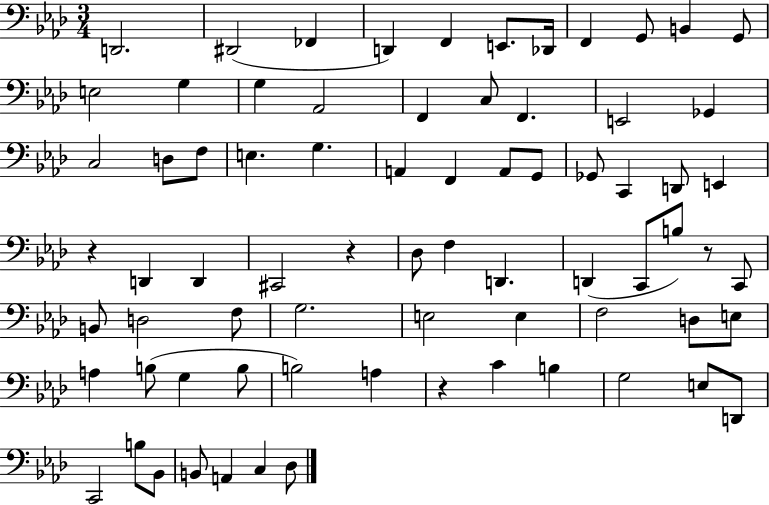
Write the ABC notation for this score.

X:1
T:
M:3/4
L:1/8
K:Ab clef=bass
=D,,6 | (^D,,4 _F,,2 | =D,,2) F,,2 =E,,3/2 _D,,/2 | F,,2 G,, =B,,2 G,, |
=E,4 G,2 | G,2 A,,4 | F,,2 C, F,,3 | =E,,4 _G,,2 |
C,4 =D, F, | =E,3 G,3 | =A,,2 F,,2 =A,, G,, | _G,, C,,2 =D,, =E,,2 |
z2 =D,,2 =D,,2 | ^C,,4 z2 | D, F,2 =D,,3 | (=D,,2 C,, =B,) z C,, |
=B,, =D,4 F, | G,6 | =E,4 =E,2 | F,4 =D, =E, |
=A,2 (=B, G,2 =B, | =B,4) =A,2 | z2 C2 =B,2 | G,4 =E, =D,, |
C,,4 =B, _B,, | =B,, =A,,2 C,2 D, |]